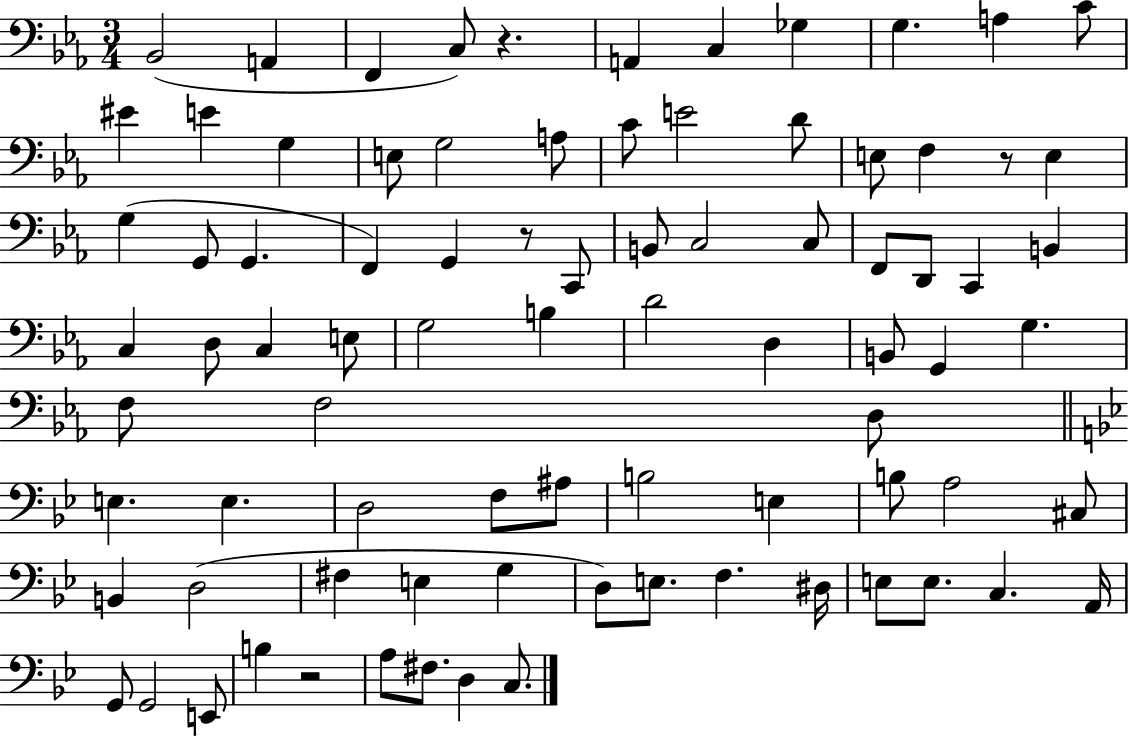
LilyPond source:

{
  \clef bass
  \numericTimeSignature
  \time 3/4
  \key ees \major
  bes,2( a,4 | f,4 c8) r4. | a,4 c4 ges4 | g4. a4 c'8 | \break eis'4 e'4 g4 | e8 g2 a8 | c'8 e'2 d'8 | e8 f4 r8 e4 | \break g4( g,8 g,4. | f,4) g,4 r8 c,8 | b,8 c2 c8 | f,8 d,8 c,4 b,4 | \break c4 d8 c4 e8 | g2 b4 | d'2 d4 | b,8 g,4 g4. | \break f8 f2 d8 | \bar "||" \break \key bes \major e4. e4. | d2 f8 ais8 | b2 e4 | b8 a2 cis8 | \break b,4 d2( | fis4 e4 g4 | d8) e8. f4. dis16 | e8 e8. c4. a,16 | \break g,8 g,2 e,8 | b4 r2 | a8 fis8. d4 c8. | \bar "|."
}